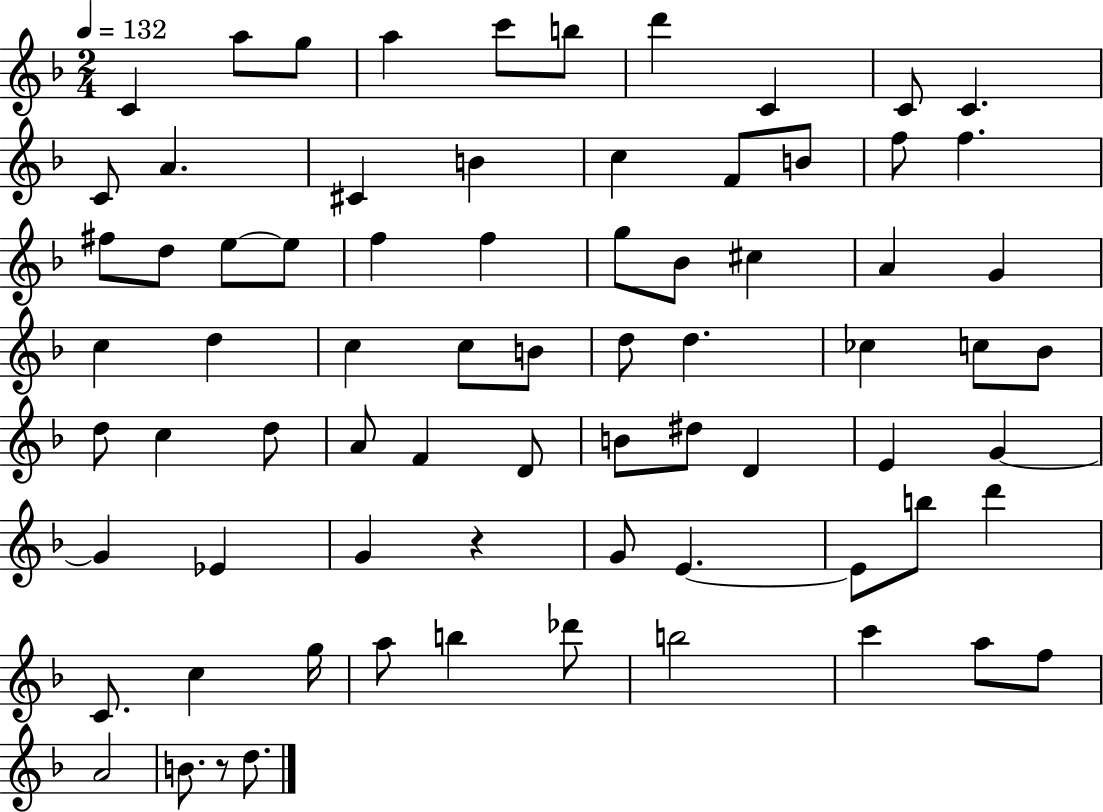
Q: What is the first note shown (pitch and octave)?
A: C4